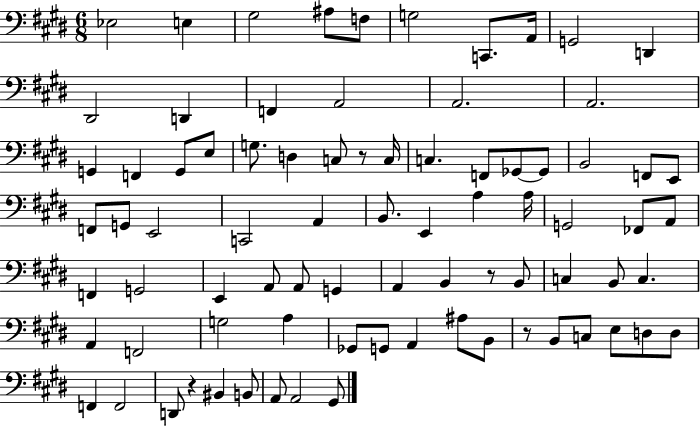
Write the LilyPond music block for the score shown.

{
  \clef bass
  \numericTimeSignature
  \time 6/8
  \key e \major
  ees2 e4 | gis2 ais8 f8 | g2 c,8. a,16 | g,2 d,4 | \break dis,2 d,4 | f,4 a,2 | a,2. | a,2. | \break g,4 f,4 g,8 e8 | g8. d4 c8 r8 c16 | c4. f,8 ges,8~ ges,8 | b,2 f,8 e,8 | \break f,8 g,8 e,2 | c,2 a,4 | b,8. e,4 a4 a16 | g,2 fes,8 a,8 | \break f,4 g,2 | e,4 a,8 a,8 g,4 | a,4 b,4 r8 b,8 | c4 b,8 c4. | \break a,4 f,2 | g2 a4 | ges,8 g,8 a,4 ais8 b,8 | r8 b,8 c8 e8 d8 d8 | \break f,4 f,2 | d,8 r4 bis,4 b,8 | a,8 a,2 gis,8 | \bar "|."
}